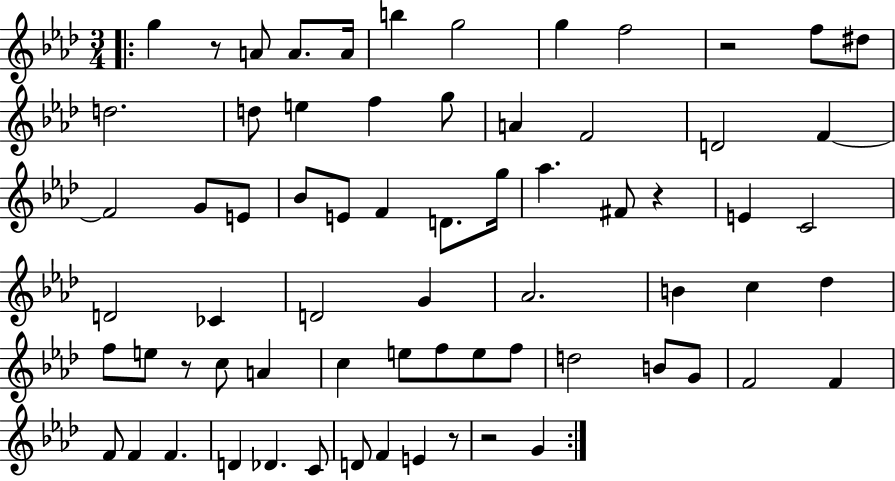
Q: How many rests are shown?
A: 6